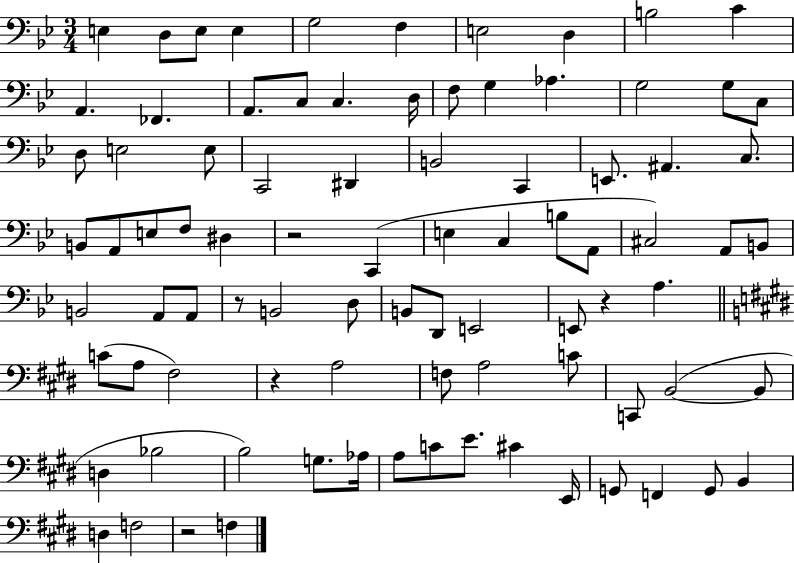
{
  \clef bass
  \numericTimeSignature
  \time 3/4
  \key bes \major
  e4 d8 e8 e4 | g2 f4 | e2 d4 | b2 c'4 | \break a,4. fes,4. | a,8. c8 c4. d16 | f8 g4 aes4. | g2 g8 c8 | \break d8 e2 e8 | c,2 dis,4 | b,2 c,4 | e,8. ais,4. c8. | \break b,8 a,8 e8 f8 dis4 | r2 c,4( | e4 c4 b8 a,8 | cis2) a,8 b,8 | \break b,2 a,8 a,8 | r8 b,2 d8 | b,8 d,8 e,2 | e,8 r4 a4. | \break \bar "||" \break \key e \major c'8( a8 fis2) | r4 a2 | f8 a2 c'8 | c,8 b,2~( b,8 | \break d4 bes2 | b2) g8. aes16 | a8 c'8 e'8. cis'4 e,16 | g,8 f,4 g,8 b,4 | \break d4 f2 | r2 f4 | \bar "|."
}